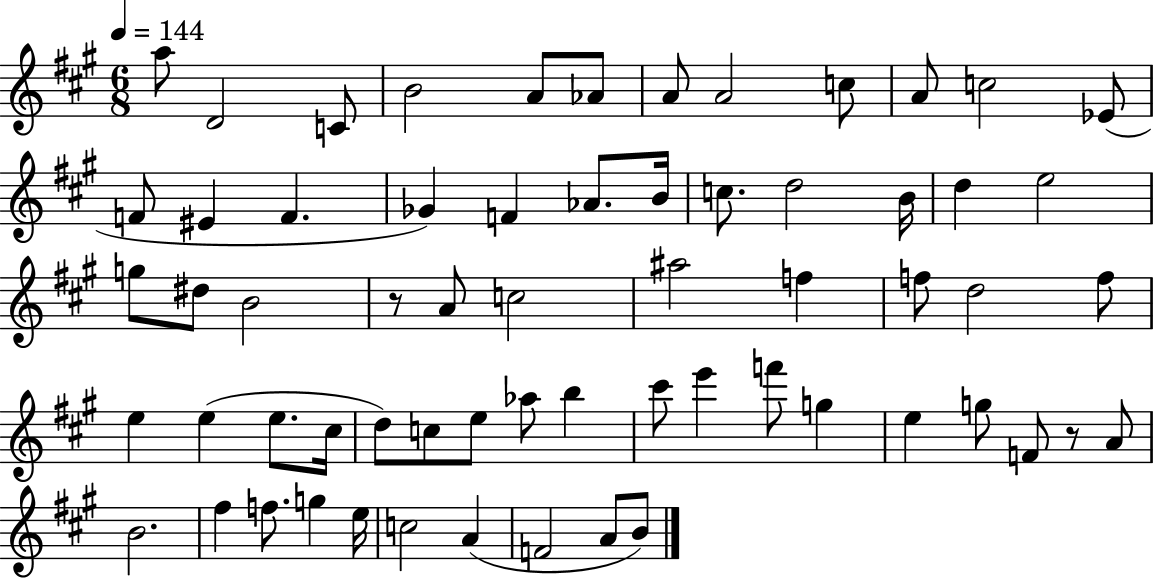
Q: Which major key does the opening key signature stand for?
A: A major